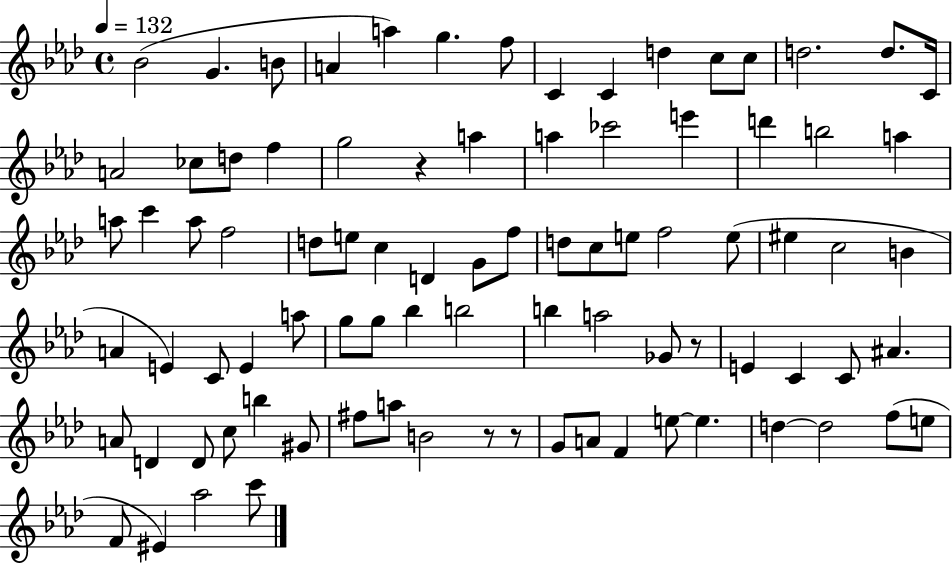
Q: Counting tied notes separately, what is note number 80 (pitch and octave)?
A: F4